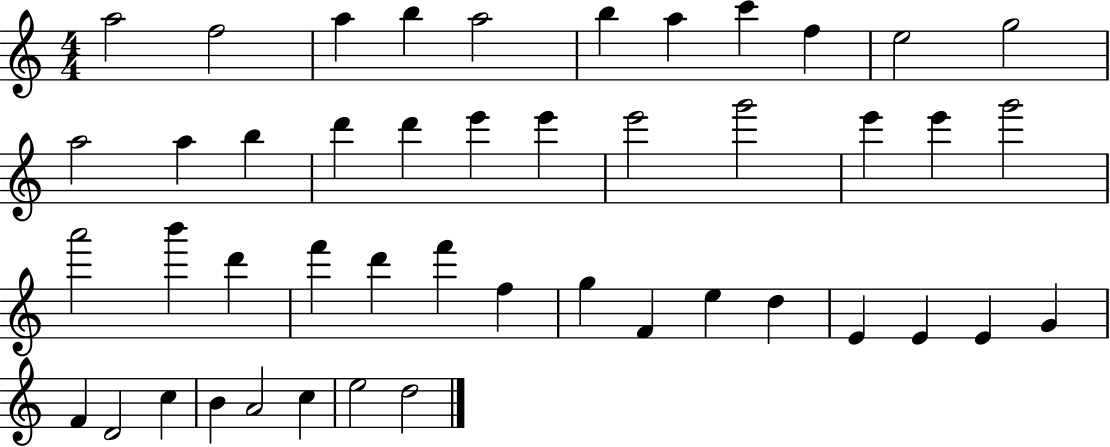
{
  \clef treble
  \numericTimeSignature
  \time 4/4
  \key c \major
  a''2 f''2 | a''4 b''4 a''2 | b''4 a''4 c'''4 f''4 | e''2 g''2 | \break a''2 a''4 b''4 | d'''4 d'''4 e'''4 e'''4 | e'''2 g'''2 | e'''4 e'''4 g'''2 | \break a'''2 b'''4 d'''4 | f'''4 d'''4 f'''4 f''4 | g''4 f'4 e''4 d''4 | e'4 e'4 e'4 g'4 | \break f'4 d'2 c''4 | b'4 a'2 c''4 | e''2 d''2 | \bar "|."
}